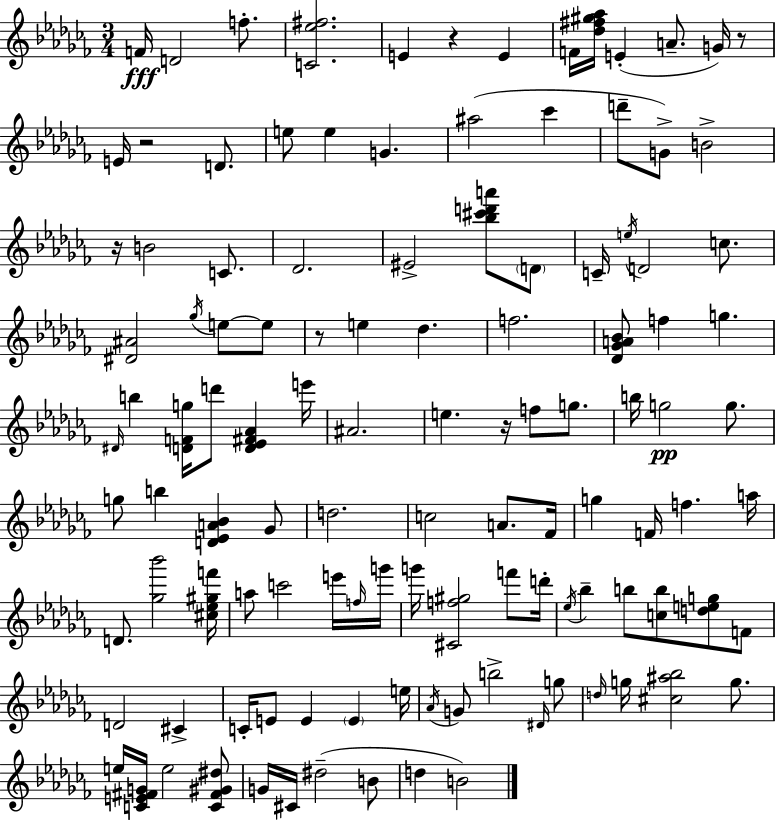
{
  \clef treble
  \numericTimeSignature
  \time 3/4
  \key aes \minor
  f'16\fff d'2 f''8.-. | <c' ees'' fis''>2. | e'4 r4 e'4 | f'16 <des'' fis'' gis'' aes''>16 e'4-.( a'8.-- g'16) r8 | \break e'16 r2 d'8. | e''8 e''4 g'4. | ais''2( ces'''4 | d'''8-- g'8->) b'2-> | \break r16 b'2 c'8. | des'2. | eis'2-> <bes'' cis''' d''' a'''>8 \parenthesize d'8 | c'16-- \acciaccatura { e''16 } d'2 c''8. | \break <dis' ais'>2 \acciaccatura { ges''16 } e''8~ e''8 | r8 e''4 des''4. | f''2. | <des' ges' a' bes'>8 f''4 g''4. | \break \grace { dis'16 } b''4 <d' f' g''>16 d'''8 <d' ees' fis' aes'>4 e'''16 | ais'2. | e''4. r16 f''8 g''8. | b''16 g''2\pp g''8. | \break g''8 b''4 <d' ees' a' bes'>4 ges'8 | d''2. | c''2 a'8. fes'16 | g''4 f'16 f''4. a''16 | \break d'8. <ges'' bes'''>2 <cis'' ees'' gis'' f'''>16 | a''8 c'''2 e'''16 \grace { f''16 } g'''16 | g'''16 <cis' f'' gis''>2 f'''8 d'''16-. | \acciaccatura { ees''16 } bes''4-- b''8 <c'' b''>8 <d'' e'' g''>8 f'8 | \break d'2 cis'4-> | c'16-. e'8 e'4 \parenthesize e'4 e''16 | \acciaccatura { aes'16 } g'8 b''2-> \grace { dis'16 } g''8 | \grace { d''16 } g''16 <cis'' ais'' bes''>2 g''8. | \break e''16 <c' e' fis' g'>16 e''2 <c' fis' gis' dis''>8 | g'16 cis'16 dis''2--( b'8 | d''4 b'2) | \bar "|."
}